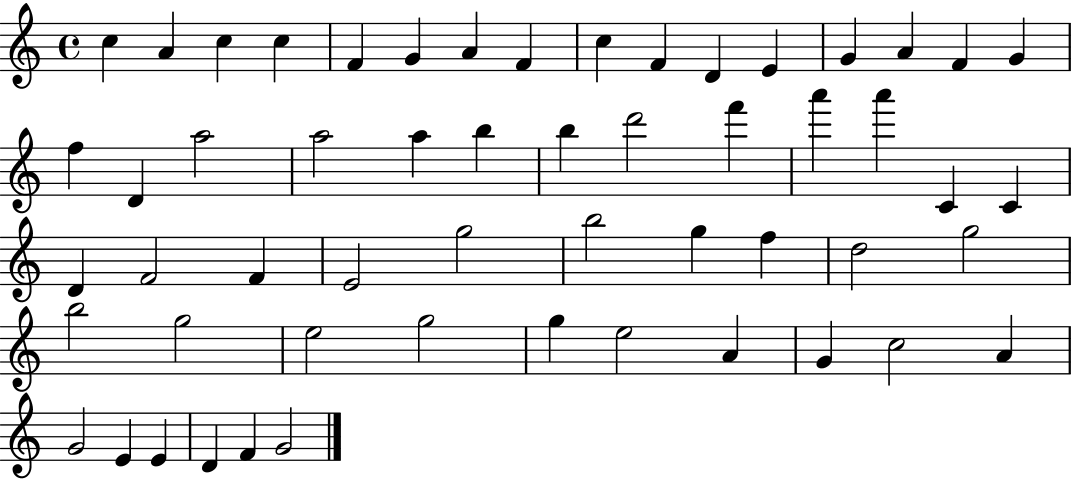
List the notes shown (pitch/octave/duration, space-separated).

C5/q A4/q C5/q C5/q F4/q G4/q A4/q F4/q C5/q F4/q D4/q E4/q G4/q A4/q F4/q G4/q F5/q D4/q A5/h A5/h A5/q B5/q B5/q D6/h F6/q A6/q A6/q C4/q C4/q D4/q F4/h F4/q E4/h G5/h B5/h G5/q F5/q D5/h G5/h B5/h G5/h E5/h G5/h G5/q E5/h A4/q G4/q C5/h A4/q G4/h E4/q E4/q D4/q F4/q G4/h